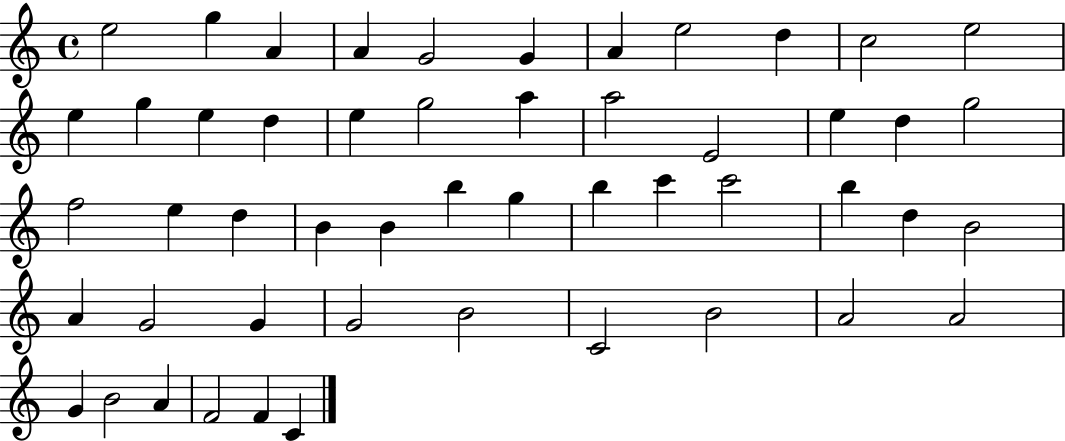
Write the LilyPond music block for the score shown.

{
  \clef treble
  \time 4/4
  \defaultTimeSignature
  \key c \major
  e''2 g''4 a'4 | a'4 g'2 g'4 | a'4 e''2 d''4 | c''2 e''2 | \break e''4 g''4 e''4 d''4 | e''4 g''2 a''4 | a''2 e'2 | e''4 d''4 g''2 | \break f''2 e''4 d''4 | b'4 b'4 b''4 g''4 | b''4 c'''4 c'''2 | b''4 d''4 b'2 | \break a'4 g'2 g'4 | g'2 b'2 | c'2 b'2 | a'2 a'2 | \break g'4 b'2 a'4 | f'2 f'4 c'4 | \bar "|."
}